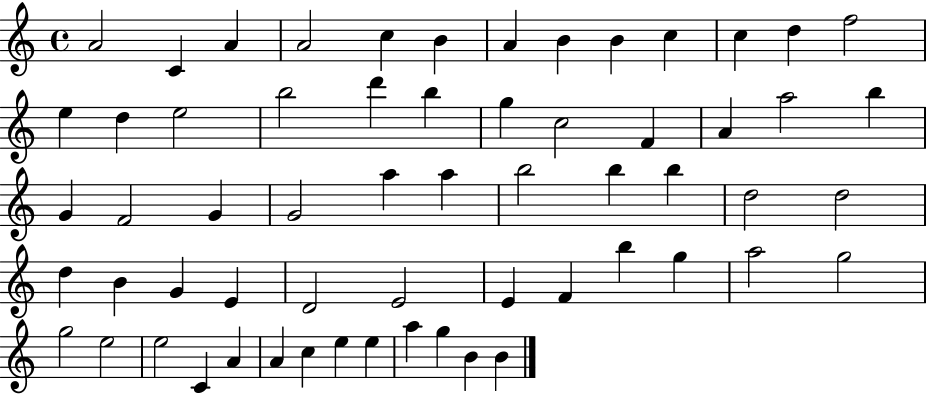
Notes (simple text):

A4/h C4/q A4/q A4/h C5/q B4/q A4/q B4/q B4/q C5/q C5/q D5/q F5/h E5/q D5/q E5/h B5/h D6/q B5/q G5/q C5/h F4/q A4/q A5/h B5/q G4/q F4/h G4/q G4/h A5/q A5/q B5/h B5/q B5/q D5/h D5/h D5/q B4/q G4/q E4/q D4/h E4/h E4/q F4/q B5/q G5/q A5/h G5/h G5/h E5/h E5/h C4/q A4/q A4/q C5/q E5/q E5/q A5/q G5/q B4/q B4/q